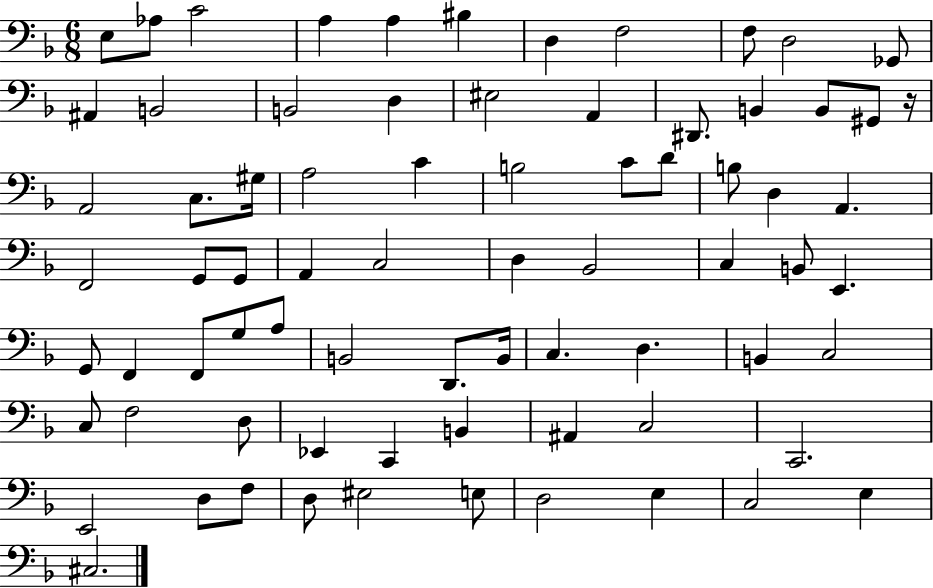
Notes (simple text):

E3/e Ab3/e C4/h A3/q A3/q B#3/q D3/q F3/h F3/e D3/h Gb2/e A#2/q B2/h B2/h D3/q E#3/h A2/q D#2/e. B2/q B2/e G#2/e R/s A2/h C3/e. G#3/s A3/h C4/q B3/h C4/e D4/e B3/e D3/q A2/q. F2/h G2/e G2/e A2/q C3/h D3/q Bb2/h C3/q B2/e E2/q. G2/e F2/q F2/e G3/e A3/e B2/h D2/e. B2/s C3/q. D3/q. B2/q C3/h C3/e F3/h D3/e Eb2/q C2/q B2/q A#2/q C3/h C2/h. E2/h D3/e F3/e D3/e E#3/h E3/e D3/h E3/q C3/h E3/q C#3/h.